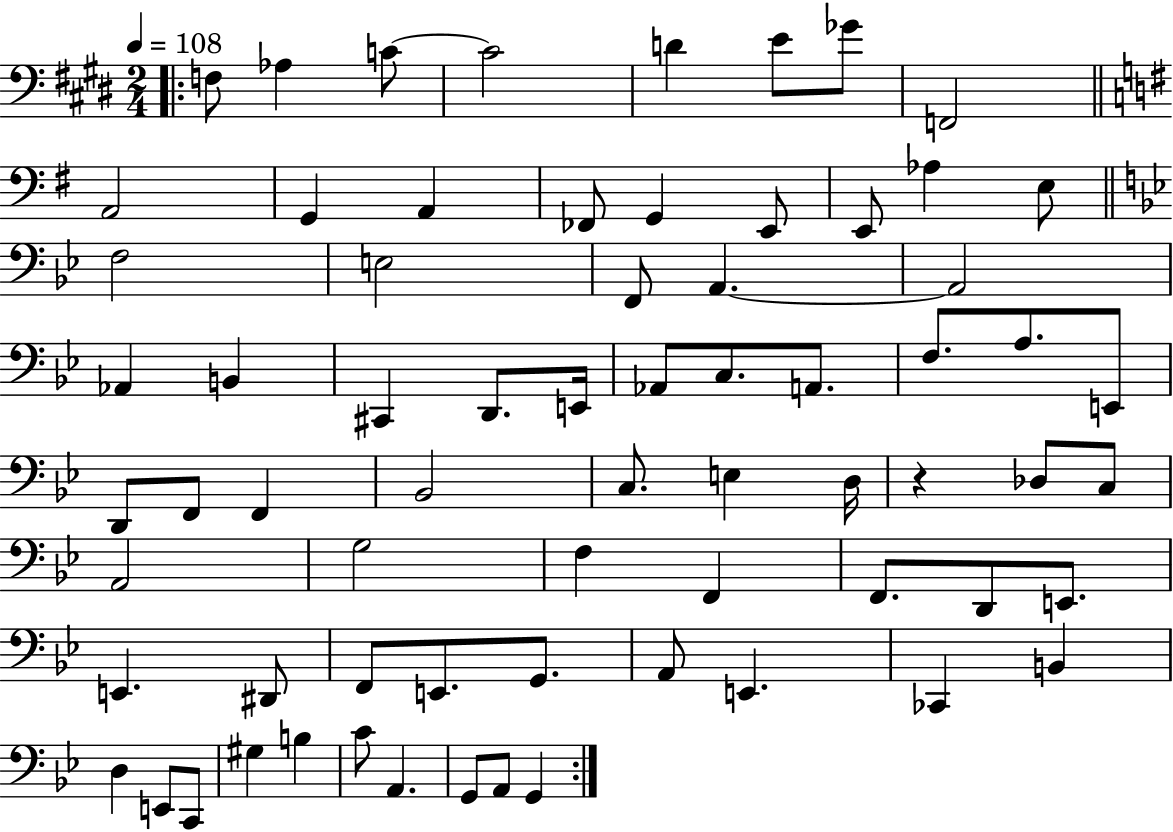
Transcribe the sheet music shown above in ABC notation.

X:1
T:
M:2/4
L:1/8
Q:1/4=108
K:E clef=bass
|: =F, _A,2 =C- | =C4 | =D2 E _G | =F,,4 ||
K:G clef=bass
A,,4 | G,,2 A,,2 | _F,, G,,2 E,, | E,, _A,2 E, ||
K:Gm clef=bass
F,4 | =E,4 | F,, A,,3- | A,,4 |
_A,,2 =B,,2 | ^C,,2 D,,3/2 =E,,/2 | _A,, C,3/2 =A,,3/2 | F,3/2 A,3/2 =E,, |
D,, F,, F,,2 | B,,4 | C,3/2 =E,2 D,/2 | z2 _D, C, |
A,,4 | G,4 | F,2 F,,2 | F,,3/2 D,, =E,,3/2 |
=E,,3 ^D,, | F,, =E,,3/2 G,,3/2 | A,, =E,,3 | _C,,2 =B,,2 |
D,2 =E,, C,, | ^G,2 =B,2 | C A,,3 | G,, A,, G,,2 :|